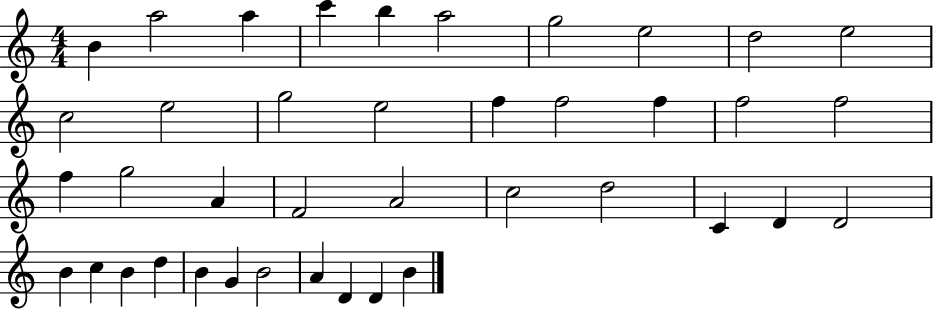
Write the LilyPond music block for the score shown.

{
  \clef treble
  \numericTimeSignature
  \time 4/4
  \key c \major
  b'4 a''2 a''4 | c'''4 b''4 a''2 | g''2 e''2 | d''2 e''2 | \break c''2 e''2 | g''2 e''2 | f''4 f''2 f''4 | f''2 f''2 | \break f''4 g''2 a'4 | f'2 a'2 | c''2 d''2 | c'4 d'4 d'2 | \break b'4 c''4 b'4 d''4 | b'4 g'4 b'2 | a'4 d'4 d'4 b'4 | \bar "|."
}